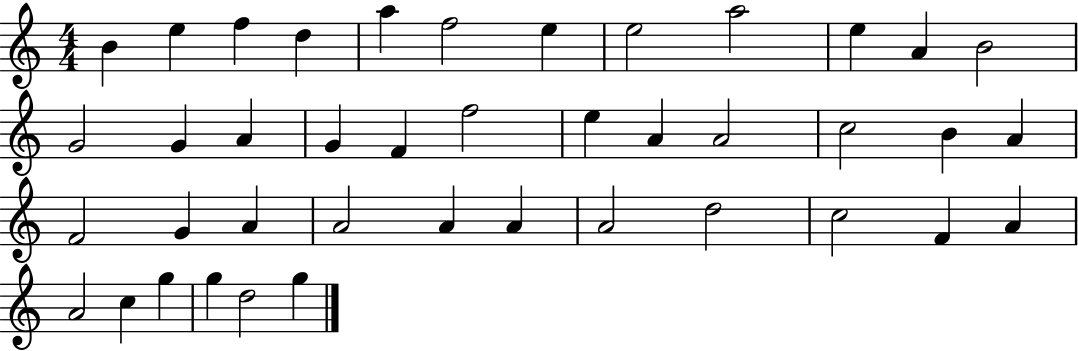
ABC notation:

X:1
T:
M:4/4
L:1/8
K:C
B2 e2 f2 d2 | a2 f4 e2 | e4 a4 | e2 A2 B4 |
G4 G2 A2 | G2 F2 f4 | e2 A2 A4 | c4 B2 A2 |
F4 G2 A2 | A4 A2 A2 | A4 d4 | c4 F2 A2 |
A4 c2 g2 | g2 d4 g2 |]